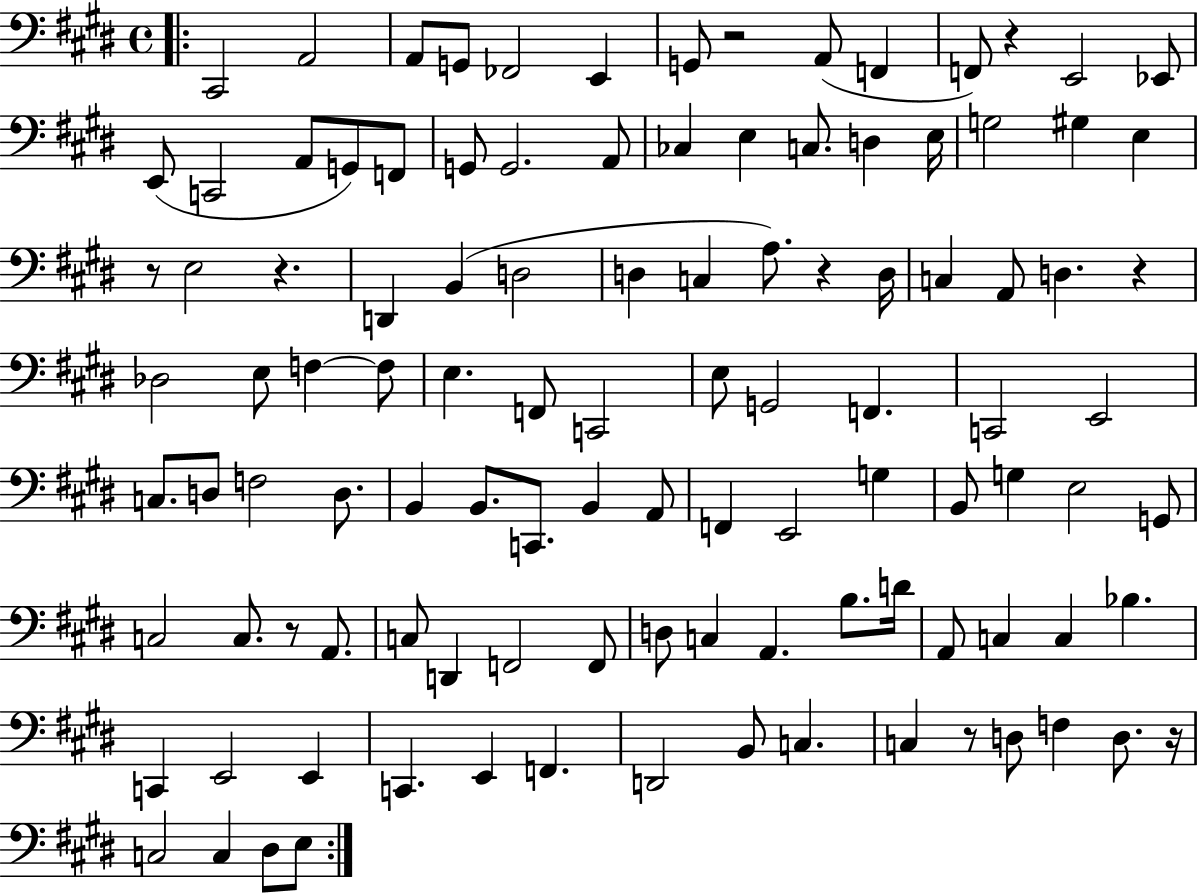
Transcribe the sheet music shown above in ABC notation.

X:1
T:
M:C
L:1/8
K:E clef=bass
|: C,,4 A,,4 | A,, =G,, _F,,4 E,,2 | =G,, z4 (A,, =F,,2 | =F,,) z2 E,,4 _E,, |
(E,, =C,,4 A,, =G,,) =F,, | =G,, =G,,6 A,, | _C,2 E,2 =C,3/2 =D,2 E,/2 | =G,4 ^G,2 E,2 |
z E,4 z3 | =D,,2 (B,,2 =D,4 | =D,2 =C,2 A,3/2) z2 =D,/2 | =C,2 A,, =D,3 z2 |
_D,4 E, =F,2- =F, | E,3 =F,, =C,,4 | E, =G,,4 =F,,3 | =C,,4 E,,4 |
=C,3/2 =D, =F,4 =D,3/2 | B,,2 B,,3/2 =C,,3/2 B,,2 A,, | =F,,2 E,,4 =G,2 | B,, =G,2 E,4 =G,, |
=C,4 =C,3/2 z A,,3/2 | =C, =D,,2 =F,,4 =F,, | =D, =C,2 A,,3 B,3/2 =D/2 | A,, =C,2 =C,2 _B,3 |
=C,,2 E,,4 E,,2 | =C,,3 E,,2 =F,,3 | =D,,4 B,, =C,3 | =C,2 z =D, =F,2 =D,3/2 z/2 |
=C,4 =C,2 D, E, :|